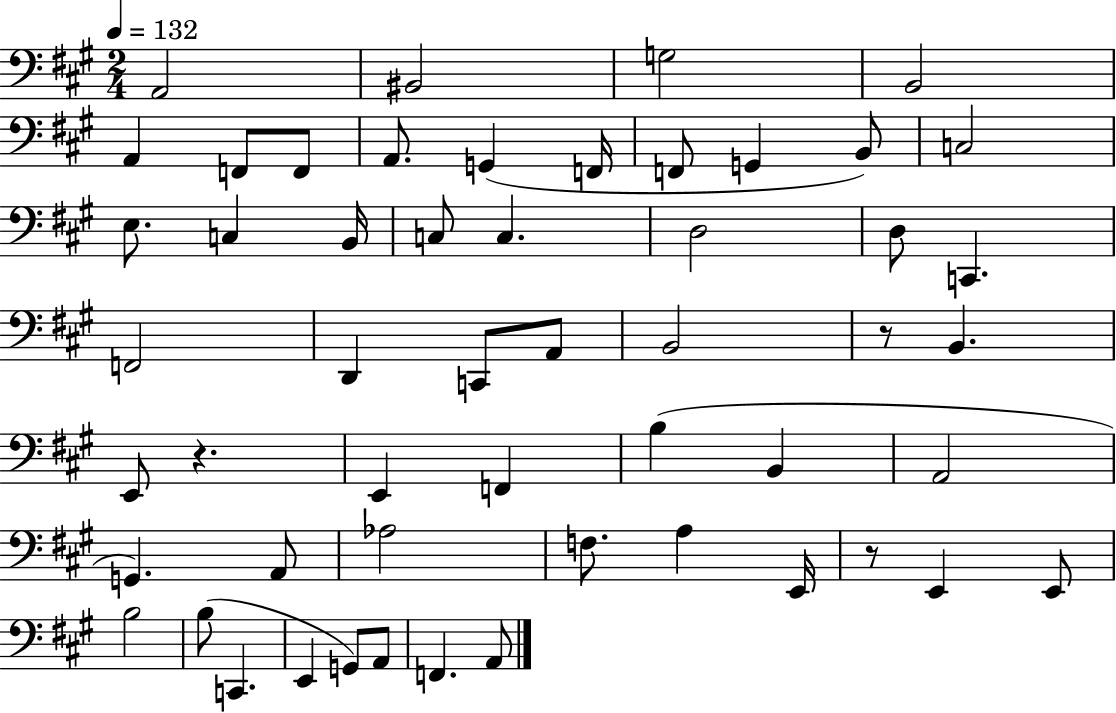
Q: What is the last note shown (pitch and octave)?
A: A2